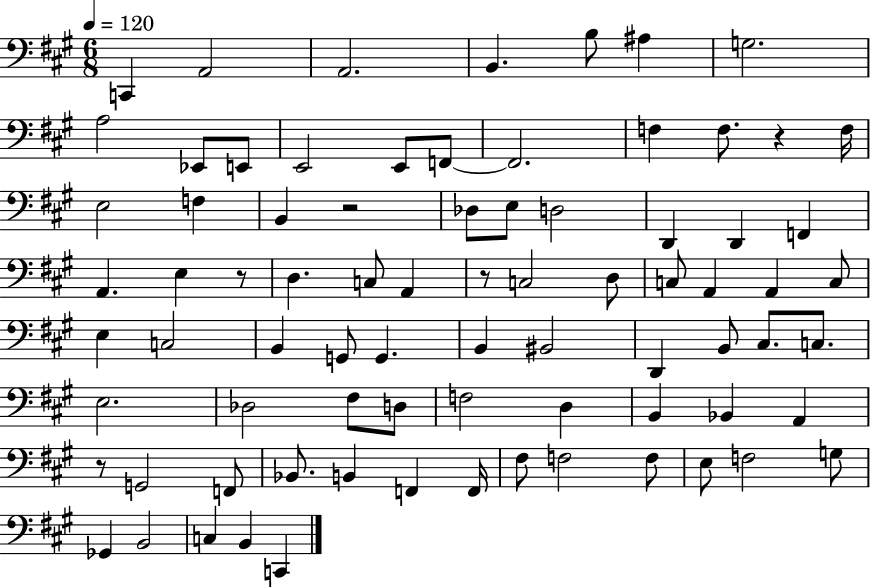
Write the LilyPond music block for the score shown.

{
  \clef bass
  \numericTimeSignature
  \time 6/8
  \key a \major
  \tempo 4 = 120
  c,4 a,2 | a,2. | b,4. b8 ais4 | g2. | \break a2 ees,8 e,8 | e,2 e,8 f,8~ | f,2. | f4 f8. r4 f16 | \break e2 f4 | b,4 r2 | des8 e8 d2 | d,4 d,4 f,4 | \break a,4. e4 r8 | d4. c8 a,4 | r8 c2 d8 | c8 a,4 a,4 c8 | \break e4 c2 | b,4 g,8 g,4. | b,4 bis,2 | d,4 b,8 cis8. c8. | \break e2. | des2 fis8 d8 | f2 d4 | b,4 bes,4 a,4 | \break r8 g,2 f,8 | bes,8. b,4 f,4 f,16 | fis8 f2 f8 | e8 f2 g8 | \break ges,4 b,2 | c4 b,4 c,4 | \bar "|."
}